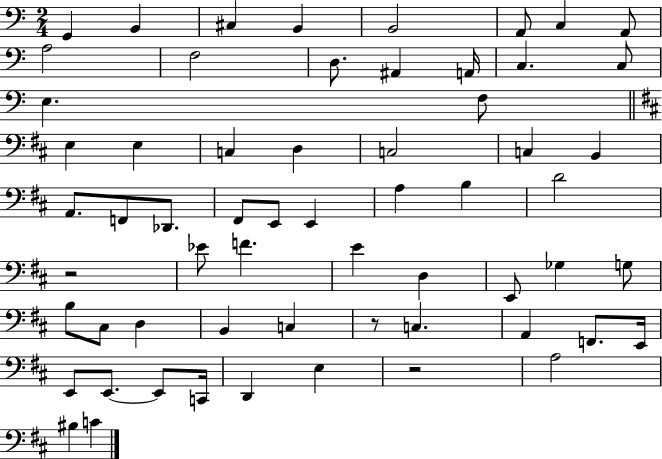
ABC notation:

X:1
T:
M:2/4
L:1/8
K:C clef=bass
G,,2 B,,2 | ^C,2 B,,2 | B,,4 | A,, C,2 A,, |
A,4 | F,4 | D,3/2 ^A,,2 =A,,/2 | C,3 C, |
E,3 F, ||
K:Bm clef=bass
E,2 E,2 | =C,2 D,2 | =C,4 | =C,2 B,,2 |
A,,3/2 =F,, _D,,3/2 | F,, E,, E,,2 | A,2 B,2 | D4 |
z4 | _E =F3 | E2 D,2 | E,, _G,2 =G, |
B, C, D,2 | B,,2 =C,2 | z =C,3 | A,,2 =F,,3/2 E,,/2 |
E,, E,,3/2- E,, =C,,/2 | D,,2 E,2 | z4 | A,4 |
^B,2 =C2 |]